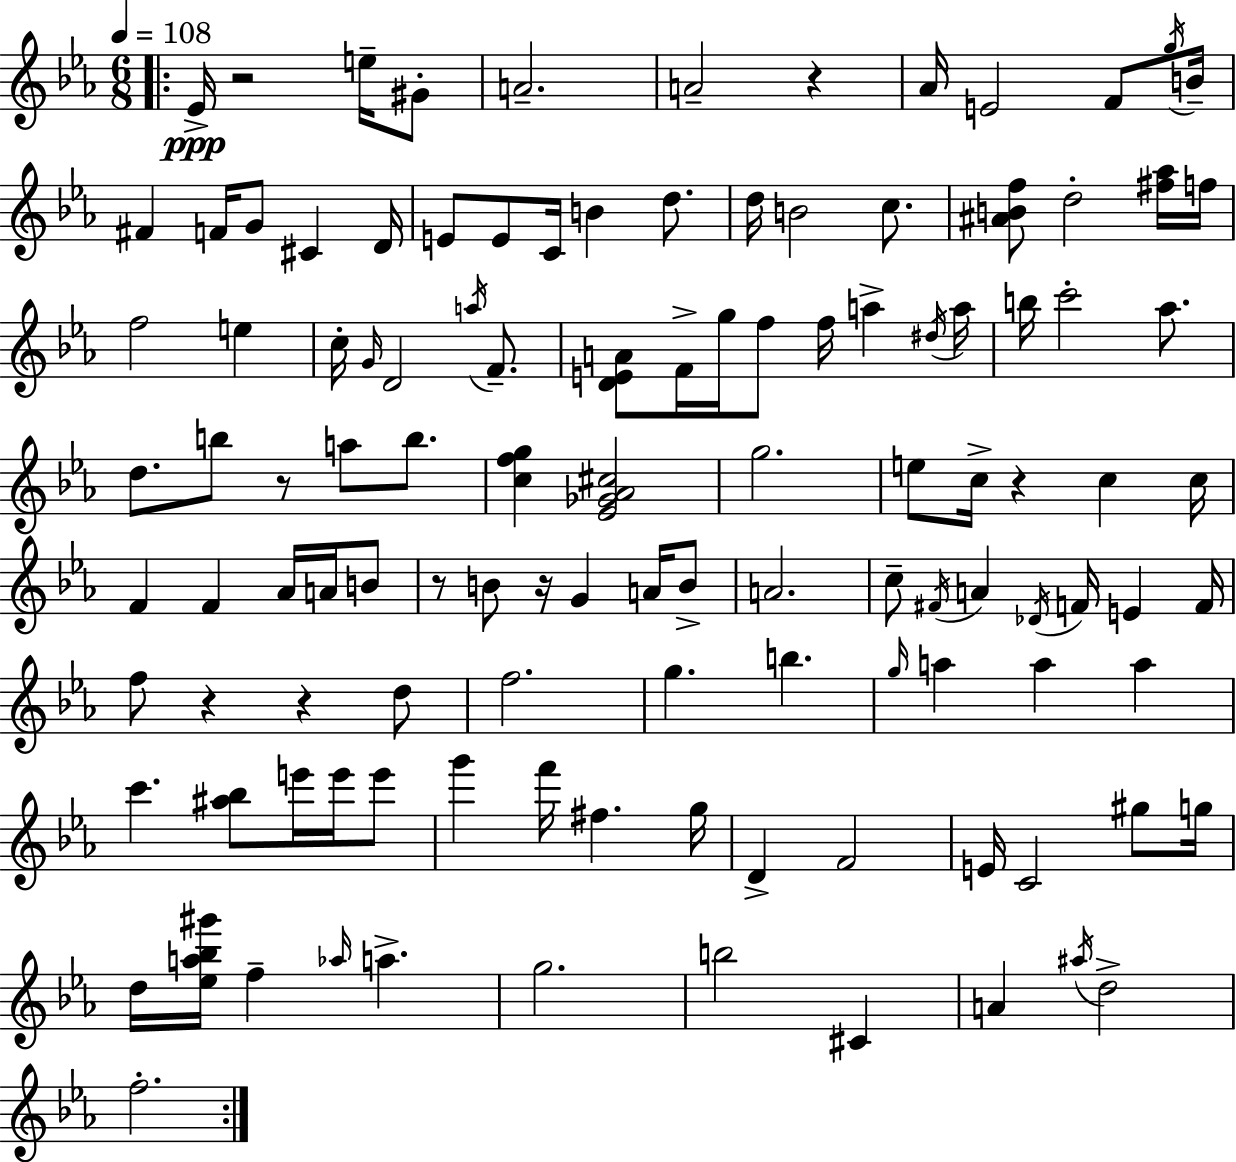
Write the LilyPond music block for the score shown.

{
  \clef treble
  \numericTimeSignature
  \time 6/8
  \key c \minor
  \tempo 4 = 108
  \repeat volta 2 { \bar ".|:" ees'16->\ppp r2 e''16-- gis'8-. | a'2.-- | a'2-- r4 | aes'16 e'2 f'8 \acciaccatura { g''16 } b'16-- | \break fis'4 f'16 g'8 cis'4 d'16 | e'8 e'8 c'16 b'4 d''8. | d''16 b'2 c''8. | <ais' b' f''>8 d''2-. <fis'' aes''>16 f''16 | \break f''2 e''4 | c''16-. \grace { g'16 } d'2 \acciaccatura { a''16 } f'8.-- | <d' e' a'>8 f'16-> g''16 f''8 f''16 a''4-> \acciaccatura { dis''16 } a''16 | b''16 c'''2-. aes''8. | \break d''8. b''8 r8 a''8 b''8. | <c'' f'' g''>4 <ees' ges' aes' cis''>2 | g''2. | e''8 c''16-> r4 c''4 c''16 | \break f'4 f'4 aes'16 a'16 b'8 | r8 b'8 r16 g'4 a'16 b'8-> | a'2. | c''8-- \acciaccatura { fis'16 } a'4 \acciaccatura { des'16 } f'16 e'4 f'16 | \break f''8 r4 r4 d''8 | f''2. | g''4. b''4. | \grace { g''16 } a''4 a''4 a''4 | \break c'''4. <ais'' bes''>8 e'''16 e'''16 e'''8 | g'''4 f'''16 fis''4. g''16 | d'4-> f'2 | e'16 c'2 gis''8 g''16 | \break d''16 <ees'' a'' bes'' gis'''>16 f''4-- \grace { aes''16 } a''4.-> | g''2. | b''2 cis'4 | a'4 \acciaccatura { ais''16 } d''2-> | \break f''2.-. | }
}